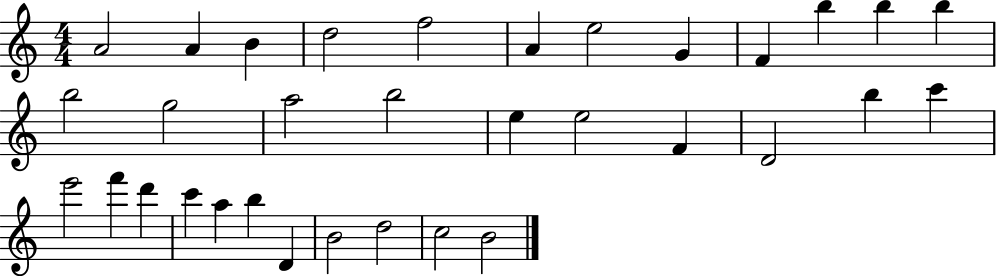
X:1
T:
M:4/4
L:1/8
K:C
A4 A2 B2 | d4 f4 | A2 e4 G2 | F2 b2 b2 b2 |
b4 g4 | a4 b4 | e2 e4 F2 | D4 b2 c'2 |
e'4 f'2 d'2 | c'2 a2 b2 D2 | B4 d4 | c4 B4 |]